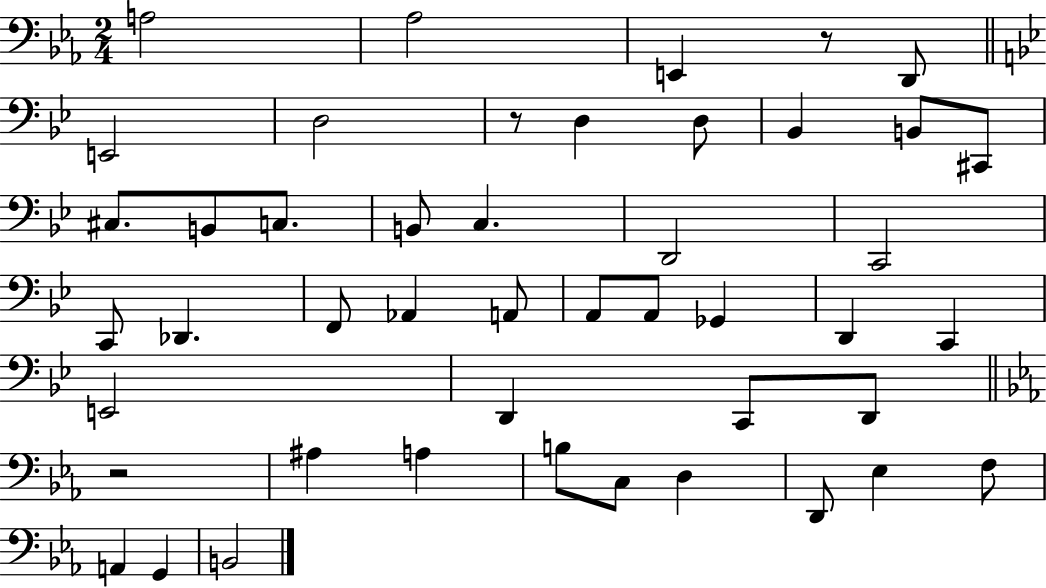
X:1
T:
M:2/4
L:1/8
K:Eb clef=bass
=A,4 | A,4 | =E,,2 z D,, ||
K:Gm clef=bass
=E,,4 | D,4 | z D,2 D, | B,,2 =B,, ^C,, |
^C,3/2 =B,, =C,3/2 | =B,, C,3 | D,,4 | C,,4 |
C,, _D,,3 | F,, _A,,2 =A,, | A,, A,, _G,,2 | D,,2 C,,2 |
=E,,4 | D,,2 C,, D,, ||
K:Eb clef=bass
z4 | ^A,2 =A,2 | =B, C, D,2 | D,, E,2 F, |
=A,,2 G,,2 | =B,,4 |]